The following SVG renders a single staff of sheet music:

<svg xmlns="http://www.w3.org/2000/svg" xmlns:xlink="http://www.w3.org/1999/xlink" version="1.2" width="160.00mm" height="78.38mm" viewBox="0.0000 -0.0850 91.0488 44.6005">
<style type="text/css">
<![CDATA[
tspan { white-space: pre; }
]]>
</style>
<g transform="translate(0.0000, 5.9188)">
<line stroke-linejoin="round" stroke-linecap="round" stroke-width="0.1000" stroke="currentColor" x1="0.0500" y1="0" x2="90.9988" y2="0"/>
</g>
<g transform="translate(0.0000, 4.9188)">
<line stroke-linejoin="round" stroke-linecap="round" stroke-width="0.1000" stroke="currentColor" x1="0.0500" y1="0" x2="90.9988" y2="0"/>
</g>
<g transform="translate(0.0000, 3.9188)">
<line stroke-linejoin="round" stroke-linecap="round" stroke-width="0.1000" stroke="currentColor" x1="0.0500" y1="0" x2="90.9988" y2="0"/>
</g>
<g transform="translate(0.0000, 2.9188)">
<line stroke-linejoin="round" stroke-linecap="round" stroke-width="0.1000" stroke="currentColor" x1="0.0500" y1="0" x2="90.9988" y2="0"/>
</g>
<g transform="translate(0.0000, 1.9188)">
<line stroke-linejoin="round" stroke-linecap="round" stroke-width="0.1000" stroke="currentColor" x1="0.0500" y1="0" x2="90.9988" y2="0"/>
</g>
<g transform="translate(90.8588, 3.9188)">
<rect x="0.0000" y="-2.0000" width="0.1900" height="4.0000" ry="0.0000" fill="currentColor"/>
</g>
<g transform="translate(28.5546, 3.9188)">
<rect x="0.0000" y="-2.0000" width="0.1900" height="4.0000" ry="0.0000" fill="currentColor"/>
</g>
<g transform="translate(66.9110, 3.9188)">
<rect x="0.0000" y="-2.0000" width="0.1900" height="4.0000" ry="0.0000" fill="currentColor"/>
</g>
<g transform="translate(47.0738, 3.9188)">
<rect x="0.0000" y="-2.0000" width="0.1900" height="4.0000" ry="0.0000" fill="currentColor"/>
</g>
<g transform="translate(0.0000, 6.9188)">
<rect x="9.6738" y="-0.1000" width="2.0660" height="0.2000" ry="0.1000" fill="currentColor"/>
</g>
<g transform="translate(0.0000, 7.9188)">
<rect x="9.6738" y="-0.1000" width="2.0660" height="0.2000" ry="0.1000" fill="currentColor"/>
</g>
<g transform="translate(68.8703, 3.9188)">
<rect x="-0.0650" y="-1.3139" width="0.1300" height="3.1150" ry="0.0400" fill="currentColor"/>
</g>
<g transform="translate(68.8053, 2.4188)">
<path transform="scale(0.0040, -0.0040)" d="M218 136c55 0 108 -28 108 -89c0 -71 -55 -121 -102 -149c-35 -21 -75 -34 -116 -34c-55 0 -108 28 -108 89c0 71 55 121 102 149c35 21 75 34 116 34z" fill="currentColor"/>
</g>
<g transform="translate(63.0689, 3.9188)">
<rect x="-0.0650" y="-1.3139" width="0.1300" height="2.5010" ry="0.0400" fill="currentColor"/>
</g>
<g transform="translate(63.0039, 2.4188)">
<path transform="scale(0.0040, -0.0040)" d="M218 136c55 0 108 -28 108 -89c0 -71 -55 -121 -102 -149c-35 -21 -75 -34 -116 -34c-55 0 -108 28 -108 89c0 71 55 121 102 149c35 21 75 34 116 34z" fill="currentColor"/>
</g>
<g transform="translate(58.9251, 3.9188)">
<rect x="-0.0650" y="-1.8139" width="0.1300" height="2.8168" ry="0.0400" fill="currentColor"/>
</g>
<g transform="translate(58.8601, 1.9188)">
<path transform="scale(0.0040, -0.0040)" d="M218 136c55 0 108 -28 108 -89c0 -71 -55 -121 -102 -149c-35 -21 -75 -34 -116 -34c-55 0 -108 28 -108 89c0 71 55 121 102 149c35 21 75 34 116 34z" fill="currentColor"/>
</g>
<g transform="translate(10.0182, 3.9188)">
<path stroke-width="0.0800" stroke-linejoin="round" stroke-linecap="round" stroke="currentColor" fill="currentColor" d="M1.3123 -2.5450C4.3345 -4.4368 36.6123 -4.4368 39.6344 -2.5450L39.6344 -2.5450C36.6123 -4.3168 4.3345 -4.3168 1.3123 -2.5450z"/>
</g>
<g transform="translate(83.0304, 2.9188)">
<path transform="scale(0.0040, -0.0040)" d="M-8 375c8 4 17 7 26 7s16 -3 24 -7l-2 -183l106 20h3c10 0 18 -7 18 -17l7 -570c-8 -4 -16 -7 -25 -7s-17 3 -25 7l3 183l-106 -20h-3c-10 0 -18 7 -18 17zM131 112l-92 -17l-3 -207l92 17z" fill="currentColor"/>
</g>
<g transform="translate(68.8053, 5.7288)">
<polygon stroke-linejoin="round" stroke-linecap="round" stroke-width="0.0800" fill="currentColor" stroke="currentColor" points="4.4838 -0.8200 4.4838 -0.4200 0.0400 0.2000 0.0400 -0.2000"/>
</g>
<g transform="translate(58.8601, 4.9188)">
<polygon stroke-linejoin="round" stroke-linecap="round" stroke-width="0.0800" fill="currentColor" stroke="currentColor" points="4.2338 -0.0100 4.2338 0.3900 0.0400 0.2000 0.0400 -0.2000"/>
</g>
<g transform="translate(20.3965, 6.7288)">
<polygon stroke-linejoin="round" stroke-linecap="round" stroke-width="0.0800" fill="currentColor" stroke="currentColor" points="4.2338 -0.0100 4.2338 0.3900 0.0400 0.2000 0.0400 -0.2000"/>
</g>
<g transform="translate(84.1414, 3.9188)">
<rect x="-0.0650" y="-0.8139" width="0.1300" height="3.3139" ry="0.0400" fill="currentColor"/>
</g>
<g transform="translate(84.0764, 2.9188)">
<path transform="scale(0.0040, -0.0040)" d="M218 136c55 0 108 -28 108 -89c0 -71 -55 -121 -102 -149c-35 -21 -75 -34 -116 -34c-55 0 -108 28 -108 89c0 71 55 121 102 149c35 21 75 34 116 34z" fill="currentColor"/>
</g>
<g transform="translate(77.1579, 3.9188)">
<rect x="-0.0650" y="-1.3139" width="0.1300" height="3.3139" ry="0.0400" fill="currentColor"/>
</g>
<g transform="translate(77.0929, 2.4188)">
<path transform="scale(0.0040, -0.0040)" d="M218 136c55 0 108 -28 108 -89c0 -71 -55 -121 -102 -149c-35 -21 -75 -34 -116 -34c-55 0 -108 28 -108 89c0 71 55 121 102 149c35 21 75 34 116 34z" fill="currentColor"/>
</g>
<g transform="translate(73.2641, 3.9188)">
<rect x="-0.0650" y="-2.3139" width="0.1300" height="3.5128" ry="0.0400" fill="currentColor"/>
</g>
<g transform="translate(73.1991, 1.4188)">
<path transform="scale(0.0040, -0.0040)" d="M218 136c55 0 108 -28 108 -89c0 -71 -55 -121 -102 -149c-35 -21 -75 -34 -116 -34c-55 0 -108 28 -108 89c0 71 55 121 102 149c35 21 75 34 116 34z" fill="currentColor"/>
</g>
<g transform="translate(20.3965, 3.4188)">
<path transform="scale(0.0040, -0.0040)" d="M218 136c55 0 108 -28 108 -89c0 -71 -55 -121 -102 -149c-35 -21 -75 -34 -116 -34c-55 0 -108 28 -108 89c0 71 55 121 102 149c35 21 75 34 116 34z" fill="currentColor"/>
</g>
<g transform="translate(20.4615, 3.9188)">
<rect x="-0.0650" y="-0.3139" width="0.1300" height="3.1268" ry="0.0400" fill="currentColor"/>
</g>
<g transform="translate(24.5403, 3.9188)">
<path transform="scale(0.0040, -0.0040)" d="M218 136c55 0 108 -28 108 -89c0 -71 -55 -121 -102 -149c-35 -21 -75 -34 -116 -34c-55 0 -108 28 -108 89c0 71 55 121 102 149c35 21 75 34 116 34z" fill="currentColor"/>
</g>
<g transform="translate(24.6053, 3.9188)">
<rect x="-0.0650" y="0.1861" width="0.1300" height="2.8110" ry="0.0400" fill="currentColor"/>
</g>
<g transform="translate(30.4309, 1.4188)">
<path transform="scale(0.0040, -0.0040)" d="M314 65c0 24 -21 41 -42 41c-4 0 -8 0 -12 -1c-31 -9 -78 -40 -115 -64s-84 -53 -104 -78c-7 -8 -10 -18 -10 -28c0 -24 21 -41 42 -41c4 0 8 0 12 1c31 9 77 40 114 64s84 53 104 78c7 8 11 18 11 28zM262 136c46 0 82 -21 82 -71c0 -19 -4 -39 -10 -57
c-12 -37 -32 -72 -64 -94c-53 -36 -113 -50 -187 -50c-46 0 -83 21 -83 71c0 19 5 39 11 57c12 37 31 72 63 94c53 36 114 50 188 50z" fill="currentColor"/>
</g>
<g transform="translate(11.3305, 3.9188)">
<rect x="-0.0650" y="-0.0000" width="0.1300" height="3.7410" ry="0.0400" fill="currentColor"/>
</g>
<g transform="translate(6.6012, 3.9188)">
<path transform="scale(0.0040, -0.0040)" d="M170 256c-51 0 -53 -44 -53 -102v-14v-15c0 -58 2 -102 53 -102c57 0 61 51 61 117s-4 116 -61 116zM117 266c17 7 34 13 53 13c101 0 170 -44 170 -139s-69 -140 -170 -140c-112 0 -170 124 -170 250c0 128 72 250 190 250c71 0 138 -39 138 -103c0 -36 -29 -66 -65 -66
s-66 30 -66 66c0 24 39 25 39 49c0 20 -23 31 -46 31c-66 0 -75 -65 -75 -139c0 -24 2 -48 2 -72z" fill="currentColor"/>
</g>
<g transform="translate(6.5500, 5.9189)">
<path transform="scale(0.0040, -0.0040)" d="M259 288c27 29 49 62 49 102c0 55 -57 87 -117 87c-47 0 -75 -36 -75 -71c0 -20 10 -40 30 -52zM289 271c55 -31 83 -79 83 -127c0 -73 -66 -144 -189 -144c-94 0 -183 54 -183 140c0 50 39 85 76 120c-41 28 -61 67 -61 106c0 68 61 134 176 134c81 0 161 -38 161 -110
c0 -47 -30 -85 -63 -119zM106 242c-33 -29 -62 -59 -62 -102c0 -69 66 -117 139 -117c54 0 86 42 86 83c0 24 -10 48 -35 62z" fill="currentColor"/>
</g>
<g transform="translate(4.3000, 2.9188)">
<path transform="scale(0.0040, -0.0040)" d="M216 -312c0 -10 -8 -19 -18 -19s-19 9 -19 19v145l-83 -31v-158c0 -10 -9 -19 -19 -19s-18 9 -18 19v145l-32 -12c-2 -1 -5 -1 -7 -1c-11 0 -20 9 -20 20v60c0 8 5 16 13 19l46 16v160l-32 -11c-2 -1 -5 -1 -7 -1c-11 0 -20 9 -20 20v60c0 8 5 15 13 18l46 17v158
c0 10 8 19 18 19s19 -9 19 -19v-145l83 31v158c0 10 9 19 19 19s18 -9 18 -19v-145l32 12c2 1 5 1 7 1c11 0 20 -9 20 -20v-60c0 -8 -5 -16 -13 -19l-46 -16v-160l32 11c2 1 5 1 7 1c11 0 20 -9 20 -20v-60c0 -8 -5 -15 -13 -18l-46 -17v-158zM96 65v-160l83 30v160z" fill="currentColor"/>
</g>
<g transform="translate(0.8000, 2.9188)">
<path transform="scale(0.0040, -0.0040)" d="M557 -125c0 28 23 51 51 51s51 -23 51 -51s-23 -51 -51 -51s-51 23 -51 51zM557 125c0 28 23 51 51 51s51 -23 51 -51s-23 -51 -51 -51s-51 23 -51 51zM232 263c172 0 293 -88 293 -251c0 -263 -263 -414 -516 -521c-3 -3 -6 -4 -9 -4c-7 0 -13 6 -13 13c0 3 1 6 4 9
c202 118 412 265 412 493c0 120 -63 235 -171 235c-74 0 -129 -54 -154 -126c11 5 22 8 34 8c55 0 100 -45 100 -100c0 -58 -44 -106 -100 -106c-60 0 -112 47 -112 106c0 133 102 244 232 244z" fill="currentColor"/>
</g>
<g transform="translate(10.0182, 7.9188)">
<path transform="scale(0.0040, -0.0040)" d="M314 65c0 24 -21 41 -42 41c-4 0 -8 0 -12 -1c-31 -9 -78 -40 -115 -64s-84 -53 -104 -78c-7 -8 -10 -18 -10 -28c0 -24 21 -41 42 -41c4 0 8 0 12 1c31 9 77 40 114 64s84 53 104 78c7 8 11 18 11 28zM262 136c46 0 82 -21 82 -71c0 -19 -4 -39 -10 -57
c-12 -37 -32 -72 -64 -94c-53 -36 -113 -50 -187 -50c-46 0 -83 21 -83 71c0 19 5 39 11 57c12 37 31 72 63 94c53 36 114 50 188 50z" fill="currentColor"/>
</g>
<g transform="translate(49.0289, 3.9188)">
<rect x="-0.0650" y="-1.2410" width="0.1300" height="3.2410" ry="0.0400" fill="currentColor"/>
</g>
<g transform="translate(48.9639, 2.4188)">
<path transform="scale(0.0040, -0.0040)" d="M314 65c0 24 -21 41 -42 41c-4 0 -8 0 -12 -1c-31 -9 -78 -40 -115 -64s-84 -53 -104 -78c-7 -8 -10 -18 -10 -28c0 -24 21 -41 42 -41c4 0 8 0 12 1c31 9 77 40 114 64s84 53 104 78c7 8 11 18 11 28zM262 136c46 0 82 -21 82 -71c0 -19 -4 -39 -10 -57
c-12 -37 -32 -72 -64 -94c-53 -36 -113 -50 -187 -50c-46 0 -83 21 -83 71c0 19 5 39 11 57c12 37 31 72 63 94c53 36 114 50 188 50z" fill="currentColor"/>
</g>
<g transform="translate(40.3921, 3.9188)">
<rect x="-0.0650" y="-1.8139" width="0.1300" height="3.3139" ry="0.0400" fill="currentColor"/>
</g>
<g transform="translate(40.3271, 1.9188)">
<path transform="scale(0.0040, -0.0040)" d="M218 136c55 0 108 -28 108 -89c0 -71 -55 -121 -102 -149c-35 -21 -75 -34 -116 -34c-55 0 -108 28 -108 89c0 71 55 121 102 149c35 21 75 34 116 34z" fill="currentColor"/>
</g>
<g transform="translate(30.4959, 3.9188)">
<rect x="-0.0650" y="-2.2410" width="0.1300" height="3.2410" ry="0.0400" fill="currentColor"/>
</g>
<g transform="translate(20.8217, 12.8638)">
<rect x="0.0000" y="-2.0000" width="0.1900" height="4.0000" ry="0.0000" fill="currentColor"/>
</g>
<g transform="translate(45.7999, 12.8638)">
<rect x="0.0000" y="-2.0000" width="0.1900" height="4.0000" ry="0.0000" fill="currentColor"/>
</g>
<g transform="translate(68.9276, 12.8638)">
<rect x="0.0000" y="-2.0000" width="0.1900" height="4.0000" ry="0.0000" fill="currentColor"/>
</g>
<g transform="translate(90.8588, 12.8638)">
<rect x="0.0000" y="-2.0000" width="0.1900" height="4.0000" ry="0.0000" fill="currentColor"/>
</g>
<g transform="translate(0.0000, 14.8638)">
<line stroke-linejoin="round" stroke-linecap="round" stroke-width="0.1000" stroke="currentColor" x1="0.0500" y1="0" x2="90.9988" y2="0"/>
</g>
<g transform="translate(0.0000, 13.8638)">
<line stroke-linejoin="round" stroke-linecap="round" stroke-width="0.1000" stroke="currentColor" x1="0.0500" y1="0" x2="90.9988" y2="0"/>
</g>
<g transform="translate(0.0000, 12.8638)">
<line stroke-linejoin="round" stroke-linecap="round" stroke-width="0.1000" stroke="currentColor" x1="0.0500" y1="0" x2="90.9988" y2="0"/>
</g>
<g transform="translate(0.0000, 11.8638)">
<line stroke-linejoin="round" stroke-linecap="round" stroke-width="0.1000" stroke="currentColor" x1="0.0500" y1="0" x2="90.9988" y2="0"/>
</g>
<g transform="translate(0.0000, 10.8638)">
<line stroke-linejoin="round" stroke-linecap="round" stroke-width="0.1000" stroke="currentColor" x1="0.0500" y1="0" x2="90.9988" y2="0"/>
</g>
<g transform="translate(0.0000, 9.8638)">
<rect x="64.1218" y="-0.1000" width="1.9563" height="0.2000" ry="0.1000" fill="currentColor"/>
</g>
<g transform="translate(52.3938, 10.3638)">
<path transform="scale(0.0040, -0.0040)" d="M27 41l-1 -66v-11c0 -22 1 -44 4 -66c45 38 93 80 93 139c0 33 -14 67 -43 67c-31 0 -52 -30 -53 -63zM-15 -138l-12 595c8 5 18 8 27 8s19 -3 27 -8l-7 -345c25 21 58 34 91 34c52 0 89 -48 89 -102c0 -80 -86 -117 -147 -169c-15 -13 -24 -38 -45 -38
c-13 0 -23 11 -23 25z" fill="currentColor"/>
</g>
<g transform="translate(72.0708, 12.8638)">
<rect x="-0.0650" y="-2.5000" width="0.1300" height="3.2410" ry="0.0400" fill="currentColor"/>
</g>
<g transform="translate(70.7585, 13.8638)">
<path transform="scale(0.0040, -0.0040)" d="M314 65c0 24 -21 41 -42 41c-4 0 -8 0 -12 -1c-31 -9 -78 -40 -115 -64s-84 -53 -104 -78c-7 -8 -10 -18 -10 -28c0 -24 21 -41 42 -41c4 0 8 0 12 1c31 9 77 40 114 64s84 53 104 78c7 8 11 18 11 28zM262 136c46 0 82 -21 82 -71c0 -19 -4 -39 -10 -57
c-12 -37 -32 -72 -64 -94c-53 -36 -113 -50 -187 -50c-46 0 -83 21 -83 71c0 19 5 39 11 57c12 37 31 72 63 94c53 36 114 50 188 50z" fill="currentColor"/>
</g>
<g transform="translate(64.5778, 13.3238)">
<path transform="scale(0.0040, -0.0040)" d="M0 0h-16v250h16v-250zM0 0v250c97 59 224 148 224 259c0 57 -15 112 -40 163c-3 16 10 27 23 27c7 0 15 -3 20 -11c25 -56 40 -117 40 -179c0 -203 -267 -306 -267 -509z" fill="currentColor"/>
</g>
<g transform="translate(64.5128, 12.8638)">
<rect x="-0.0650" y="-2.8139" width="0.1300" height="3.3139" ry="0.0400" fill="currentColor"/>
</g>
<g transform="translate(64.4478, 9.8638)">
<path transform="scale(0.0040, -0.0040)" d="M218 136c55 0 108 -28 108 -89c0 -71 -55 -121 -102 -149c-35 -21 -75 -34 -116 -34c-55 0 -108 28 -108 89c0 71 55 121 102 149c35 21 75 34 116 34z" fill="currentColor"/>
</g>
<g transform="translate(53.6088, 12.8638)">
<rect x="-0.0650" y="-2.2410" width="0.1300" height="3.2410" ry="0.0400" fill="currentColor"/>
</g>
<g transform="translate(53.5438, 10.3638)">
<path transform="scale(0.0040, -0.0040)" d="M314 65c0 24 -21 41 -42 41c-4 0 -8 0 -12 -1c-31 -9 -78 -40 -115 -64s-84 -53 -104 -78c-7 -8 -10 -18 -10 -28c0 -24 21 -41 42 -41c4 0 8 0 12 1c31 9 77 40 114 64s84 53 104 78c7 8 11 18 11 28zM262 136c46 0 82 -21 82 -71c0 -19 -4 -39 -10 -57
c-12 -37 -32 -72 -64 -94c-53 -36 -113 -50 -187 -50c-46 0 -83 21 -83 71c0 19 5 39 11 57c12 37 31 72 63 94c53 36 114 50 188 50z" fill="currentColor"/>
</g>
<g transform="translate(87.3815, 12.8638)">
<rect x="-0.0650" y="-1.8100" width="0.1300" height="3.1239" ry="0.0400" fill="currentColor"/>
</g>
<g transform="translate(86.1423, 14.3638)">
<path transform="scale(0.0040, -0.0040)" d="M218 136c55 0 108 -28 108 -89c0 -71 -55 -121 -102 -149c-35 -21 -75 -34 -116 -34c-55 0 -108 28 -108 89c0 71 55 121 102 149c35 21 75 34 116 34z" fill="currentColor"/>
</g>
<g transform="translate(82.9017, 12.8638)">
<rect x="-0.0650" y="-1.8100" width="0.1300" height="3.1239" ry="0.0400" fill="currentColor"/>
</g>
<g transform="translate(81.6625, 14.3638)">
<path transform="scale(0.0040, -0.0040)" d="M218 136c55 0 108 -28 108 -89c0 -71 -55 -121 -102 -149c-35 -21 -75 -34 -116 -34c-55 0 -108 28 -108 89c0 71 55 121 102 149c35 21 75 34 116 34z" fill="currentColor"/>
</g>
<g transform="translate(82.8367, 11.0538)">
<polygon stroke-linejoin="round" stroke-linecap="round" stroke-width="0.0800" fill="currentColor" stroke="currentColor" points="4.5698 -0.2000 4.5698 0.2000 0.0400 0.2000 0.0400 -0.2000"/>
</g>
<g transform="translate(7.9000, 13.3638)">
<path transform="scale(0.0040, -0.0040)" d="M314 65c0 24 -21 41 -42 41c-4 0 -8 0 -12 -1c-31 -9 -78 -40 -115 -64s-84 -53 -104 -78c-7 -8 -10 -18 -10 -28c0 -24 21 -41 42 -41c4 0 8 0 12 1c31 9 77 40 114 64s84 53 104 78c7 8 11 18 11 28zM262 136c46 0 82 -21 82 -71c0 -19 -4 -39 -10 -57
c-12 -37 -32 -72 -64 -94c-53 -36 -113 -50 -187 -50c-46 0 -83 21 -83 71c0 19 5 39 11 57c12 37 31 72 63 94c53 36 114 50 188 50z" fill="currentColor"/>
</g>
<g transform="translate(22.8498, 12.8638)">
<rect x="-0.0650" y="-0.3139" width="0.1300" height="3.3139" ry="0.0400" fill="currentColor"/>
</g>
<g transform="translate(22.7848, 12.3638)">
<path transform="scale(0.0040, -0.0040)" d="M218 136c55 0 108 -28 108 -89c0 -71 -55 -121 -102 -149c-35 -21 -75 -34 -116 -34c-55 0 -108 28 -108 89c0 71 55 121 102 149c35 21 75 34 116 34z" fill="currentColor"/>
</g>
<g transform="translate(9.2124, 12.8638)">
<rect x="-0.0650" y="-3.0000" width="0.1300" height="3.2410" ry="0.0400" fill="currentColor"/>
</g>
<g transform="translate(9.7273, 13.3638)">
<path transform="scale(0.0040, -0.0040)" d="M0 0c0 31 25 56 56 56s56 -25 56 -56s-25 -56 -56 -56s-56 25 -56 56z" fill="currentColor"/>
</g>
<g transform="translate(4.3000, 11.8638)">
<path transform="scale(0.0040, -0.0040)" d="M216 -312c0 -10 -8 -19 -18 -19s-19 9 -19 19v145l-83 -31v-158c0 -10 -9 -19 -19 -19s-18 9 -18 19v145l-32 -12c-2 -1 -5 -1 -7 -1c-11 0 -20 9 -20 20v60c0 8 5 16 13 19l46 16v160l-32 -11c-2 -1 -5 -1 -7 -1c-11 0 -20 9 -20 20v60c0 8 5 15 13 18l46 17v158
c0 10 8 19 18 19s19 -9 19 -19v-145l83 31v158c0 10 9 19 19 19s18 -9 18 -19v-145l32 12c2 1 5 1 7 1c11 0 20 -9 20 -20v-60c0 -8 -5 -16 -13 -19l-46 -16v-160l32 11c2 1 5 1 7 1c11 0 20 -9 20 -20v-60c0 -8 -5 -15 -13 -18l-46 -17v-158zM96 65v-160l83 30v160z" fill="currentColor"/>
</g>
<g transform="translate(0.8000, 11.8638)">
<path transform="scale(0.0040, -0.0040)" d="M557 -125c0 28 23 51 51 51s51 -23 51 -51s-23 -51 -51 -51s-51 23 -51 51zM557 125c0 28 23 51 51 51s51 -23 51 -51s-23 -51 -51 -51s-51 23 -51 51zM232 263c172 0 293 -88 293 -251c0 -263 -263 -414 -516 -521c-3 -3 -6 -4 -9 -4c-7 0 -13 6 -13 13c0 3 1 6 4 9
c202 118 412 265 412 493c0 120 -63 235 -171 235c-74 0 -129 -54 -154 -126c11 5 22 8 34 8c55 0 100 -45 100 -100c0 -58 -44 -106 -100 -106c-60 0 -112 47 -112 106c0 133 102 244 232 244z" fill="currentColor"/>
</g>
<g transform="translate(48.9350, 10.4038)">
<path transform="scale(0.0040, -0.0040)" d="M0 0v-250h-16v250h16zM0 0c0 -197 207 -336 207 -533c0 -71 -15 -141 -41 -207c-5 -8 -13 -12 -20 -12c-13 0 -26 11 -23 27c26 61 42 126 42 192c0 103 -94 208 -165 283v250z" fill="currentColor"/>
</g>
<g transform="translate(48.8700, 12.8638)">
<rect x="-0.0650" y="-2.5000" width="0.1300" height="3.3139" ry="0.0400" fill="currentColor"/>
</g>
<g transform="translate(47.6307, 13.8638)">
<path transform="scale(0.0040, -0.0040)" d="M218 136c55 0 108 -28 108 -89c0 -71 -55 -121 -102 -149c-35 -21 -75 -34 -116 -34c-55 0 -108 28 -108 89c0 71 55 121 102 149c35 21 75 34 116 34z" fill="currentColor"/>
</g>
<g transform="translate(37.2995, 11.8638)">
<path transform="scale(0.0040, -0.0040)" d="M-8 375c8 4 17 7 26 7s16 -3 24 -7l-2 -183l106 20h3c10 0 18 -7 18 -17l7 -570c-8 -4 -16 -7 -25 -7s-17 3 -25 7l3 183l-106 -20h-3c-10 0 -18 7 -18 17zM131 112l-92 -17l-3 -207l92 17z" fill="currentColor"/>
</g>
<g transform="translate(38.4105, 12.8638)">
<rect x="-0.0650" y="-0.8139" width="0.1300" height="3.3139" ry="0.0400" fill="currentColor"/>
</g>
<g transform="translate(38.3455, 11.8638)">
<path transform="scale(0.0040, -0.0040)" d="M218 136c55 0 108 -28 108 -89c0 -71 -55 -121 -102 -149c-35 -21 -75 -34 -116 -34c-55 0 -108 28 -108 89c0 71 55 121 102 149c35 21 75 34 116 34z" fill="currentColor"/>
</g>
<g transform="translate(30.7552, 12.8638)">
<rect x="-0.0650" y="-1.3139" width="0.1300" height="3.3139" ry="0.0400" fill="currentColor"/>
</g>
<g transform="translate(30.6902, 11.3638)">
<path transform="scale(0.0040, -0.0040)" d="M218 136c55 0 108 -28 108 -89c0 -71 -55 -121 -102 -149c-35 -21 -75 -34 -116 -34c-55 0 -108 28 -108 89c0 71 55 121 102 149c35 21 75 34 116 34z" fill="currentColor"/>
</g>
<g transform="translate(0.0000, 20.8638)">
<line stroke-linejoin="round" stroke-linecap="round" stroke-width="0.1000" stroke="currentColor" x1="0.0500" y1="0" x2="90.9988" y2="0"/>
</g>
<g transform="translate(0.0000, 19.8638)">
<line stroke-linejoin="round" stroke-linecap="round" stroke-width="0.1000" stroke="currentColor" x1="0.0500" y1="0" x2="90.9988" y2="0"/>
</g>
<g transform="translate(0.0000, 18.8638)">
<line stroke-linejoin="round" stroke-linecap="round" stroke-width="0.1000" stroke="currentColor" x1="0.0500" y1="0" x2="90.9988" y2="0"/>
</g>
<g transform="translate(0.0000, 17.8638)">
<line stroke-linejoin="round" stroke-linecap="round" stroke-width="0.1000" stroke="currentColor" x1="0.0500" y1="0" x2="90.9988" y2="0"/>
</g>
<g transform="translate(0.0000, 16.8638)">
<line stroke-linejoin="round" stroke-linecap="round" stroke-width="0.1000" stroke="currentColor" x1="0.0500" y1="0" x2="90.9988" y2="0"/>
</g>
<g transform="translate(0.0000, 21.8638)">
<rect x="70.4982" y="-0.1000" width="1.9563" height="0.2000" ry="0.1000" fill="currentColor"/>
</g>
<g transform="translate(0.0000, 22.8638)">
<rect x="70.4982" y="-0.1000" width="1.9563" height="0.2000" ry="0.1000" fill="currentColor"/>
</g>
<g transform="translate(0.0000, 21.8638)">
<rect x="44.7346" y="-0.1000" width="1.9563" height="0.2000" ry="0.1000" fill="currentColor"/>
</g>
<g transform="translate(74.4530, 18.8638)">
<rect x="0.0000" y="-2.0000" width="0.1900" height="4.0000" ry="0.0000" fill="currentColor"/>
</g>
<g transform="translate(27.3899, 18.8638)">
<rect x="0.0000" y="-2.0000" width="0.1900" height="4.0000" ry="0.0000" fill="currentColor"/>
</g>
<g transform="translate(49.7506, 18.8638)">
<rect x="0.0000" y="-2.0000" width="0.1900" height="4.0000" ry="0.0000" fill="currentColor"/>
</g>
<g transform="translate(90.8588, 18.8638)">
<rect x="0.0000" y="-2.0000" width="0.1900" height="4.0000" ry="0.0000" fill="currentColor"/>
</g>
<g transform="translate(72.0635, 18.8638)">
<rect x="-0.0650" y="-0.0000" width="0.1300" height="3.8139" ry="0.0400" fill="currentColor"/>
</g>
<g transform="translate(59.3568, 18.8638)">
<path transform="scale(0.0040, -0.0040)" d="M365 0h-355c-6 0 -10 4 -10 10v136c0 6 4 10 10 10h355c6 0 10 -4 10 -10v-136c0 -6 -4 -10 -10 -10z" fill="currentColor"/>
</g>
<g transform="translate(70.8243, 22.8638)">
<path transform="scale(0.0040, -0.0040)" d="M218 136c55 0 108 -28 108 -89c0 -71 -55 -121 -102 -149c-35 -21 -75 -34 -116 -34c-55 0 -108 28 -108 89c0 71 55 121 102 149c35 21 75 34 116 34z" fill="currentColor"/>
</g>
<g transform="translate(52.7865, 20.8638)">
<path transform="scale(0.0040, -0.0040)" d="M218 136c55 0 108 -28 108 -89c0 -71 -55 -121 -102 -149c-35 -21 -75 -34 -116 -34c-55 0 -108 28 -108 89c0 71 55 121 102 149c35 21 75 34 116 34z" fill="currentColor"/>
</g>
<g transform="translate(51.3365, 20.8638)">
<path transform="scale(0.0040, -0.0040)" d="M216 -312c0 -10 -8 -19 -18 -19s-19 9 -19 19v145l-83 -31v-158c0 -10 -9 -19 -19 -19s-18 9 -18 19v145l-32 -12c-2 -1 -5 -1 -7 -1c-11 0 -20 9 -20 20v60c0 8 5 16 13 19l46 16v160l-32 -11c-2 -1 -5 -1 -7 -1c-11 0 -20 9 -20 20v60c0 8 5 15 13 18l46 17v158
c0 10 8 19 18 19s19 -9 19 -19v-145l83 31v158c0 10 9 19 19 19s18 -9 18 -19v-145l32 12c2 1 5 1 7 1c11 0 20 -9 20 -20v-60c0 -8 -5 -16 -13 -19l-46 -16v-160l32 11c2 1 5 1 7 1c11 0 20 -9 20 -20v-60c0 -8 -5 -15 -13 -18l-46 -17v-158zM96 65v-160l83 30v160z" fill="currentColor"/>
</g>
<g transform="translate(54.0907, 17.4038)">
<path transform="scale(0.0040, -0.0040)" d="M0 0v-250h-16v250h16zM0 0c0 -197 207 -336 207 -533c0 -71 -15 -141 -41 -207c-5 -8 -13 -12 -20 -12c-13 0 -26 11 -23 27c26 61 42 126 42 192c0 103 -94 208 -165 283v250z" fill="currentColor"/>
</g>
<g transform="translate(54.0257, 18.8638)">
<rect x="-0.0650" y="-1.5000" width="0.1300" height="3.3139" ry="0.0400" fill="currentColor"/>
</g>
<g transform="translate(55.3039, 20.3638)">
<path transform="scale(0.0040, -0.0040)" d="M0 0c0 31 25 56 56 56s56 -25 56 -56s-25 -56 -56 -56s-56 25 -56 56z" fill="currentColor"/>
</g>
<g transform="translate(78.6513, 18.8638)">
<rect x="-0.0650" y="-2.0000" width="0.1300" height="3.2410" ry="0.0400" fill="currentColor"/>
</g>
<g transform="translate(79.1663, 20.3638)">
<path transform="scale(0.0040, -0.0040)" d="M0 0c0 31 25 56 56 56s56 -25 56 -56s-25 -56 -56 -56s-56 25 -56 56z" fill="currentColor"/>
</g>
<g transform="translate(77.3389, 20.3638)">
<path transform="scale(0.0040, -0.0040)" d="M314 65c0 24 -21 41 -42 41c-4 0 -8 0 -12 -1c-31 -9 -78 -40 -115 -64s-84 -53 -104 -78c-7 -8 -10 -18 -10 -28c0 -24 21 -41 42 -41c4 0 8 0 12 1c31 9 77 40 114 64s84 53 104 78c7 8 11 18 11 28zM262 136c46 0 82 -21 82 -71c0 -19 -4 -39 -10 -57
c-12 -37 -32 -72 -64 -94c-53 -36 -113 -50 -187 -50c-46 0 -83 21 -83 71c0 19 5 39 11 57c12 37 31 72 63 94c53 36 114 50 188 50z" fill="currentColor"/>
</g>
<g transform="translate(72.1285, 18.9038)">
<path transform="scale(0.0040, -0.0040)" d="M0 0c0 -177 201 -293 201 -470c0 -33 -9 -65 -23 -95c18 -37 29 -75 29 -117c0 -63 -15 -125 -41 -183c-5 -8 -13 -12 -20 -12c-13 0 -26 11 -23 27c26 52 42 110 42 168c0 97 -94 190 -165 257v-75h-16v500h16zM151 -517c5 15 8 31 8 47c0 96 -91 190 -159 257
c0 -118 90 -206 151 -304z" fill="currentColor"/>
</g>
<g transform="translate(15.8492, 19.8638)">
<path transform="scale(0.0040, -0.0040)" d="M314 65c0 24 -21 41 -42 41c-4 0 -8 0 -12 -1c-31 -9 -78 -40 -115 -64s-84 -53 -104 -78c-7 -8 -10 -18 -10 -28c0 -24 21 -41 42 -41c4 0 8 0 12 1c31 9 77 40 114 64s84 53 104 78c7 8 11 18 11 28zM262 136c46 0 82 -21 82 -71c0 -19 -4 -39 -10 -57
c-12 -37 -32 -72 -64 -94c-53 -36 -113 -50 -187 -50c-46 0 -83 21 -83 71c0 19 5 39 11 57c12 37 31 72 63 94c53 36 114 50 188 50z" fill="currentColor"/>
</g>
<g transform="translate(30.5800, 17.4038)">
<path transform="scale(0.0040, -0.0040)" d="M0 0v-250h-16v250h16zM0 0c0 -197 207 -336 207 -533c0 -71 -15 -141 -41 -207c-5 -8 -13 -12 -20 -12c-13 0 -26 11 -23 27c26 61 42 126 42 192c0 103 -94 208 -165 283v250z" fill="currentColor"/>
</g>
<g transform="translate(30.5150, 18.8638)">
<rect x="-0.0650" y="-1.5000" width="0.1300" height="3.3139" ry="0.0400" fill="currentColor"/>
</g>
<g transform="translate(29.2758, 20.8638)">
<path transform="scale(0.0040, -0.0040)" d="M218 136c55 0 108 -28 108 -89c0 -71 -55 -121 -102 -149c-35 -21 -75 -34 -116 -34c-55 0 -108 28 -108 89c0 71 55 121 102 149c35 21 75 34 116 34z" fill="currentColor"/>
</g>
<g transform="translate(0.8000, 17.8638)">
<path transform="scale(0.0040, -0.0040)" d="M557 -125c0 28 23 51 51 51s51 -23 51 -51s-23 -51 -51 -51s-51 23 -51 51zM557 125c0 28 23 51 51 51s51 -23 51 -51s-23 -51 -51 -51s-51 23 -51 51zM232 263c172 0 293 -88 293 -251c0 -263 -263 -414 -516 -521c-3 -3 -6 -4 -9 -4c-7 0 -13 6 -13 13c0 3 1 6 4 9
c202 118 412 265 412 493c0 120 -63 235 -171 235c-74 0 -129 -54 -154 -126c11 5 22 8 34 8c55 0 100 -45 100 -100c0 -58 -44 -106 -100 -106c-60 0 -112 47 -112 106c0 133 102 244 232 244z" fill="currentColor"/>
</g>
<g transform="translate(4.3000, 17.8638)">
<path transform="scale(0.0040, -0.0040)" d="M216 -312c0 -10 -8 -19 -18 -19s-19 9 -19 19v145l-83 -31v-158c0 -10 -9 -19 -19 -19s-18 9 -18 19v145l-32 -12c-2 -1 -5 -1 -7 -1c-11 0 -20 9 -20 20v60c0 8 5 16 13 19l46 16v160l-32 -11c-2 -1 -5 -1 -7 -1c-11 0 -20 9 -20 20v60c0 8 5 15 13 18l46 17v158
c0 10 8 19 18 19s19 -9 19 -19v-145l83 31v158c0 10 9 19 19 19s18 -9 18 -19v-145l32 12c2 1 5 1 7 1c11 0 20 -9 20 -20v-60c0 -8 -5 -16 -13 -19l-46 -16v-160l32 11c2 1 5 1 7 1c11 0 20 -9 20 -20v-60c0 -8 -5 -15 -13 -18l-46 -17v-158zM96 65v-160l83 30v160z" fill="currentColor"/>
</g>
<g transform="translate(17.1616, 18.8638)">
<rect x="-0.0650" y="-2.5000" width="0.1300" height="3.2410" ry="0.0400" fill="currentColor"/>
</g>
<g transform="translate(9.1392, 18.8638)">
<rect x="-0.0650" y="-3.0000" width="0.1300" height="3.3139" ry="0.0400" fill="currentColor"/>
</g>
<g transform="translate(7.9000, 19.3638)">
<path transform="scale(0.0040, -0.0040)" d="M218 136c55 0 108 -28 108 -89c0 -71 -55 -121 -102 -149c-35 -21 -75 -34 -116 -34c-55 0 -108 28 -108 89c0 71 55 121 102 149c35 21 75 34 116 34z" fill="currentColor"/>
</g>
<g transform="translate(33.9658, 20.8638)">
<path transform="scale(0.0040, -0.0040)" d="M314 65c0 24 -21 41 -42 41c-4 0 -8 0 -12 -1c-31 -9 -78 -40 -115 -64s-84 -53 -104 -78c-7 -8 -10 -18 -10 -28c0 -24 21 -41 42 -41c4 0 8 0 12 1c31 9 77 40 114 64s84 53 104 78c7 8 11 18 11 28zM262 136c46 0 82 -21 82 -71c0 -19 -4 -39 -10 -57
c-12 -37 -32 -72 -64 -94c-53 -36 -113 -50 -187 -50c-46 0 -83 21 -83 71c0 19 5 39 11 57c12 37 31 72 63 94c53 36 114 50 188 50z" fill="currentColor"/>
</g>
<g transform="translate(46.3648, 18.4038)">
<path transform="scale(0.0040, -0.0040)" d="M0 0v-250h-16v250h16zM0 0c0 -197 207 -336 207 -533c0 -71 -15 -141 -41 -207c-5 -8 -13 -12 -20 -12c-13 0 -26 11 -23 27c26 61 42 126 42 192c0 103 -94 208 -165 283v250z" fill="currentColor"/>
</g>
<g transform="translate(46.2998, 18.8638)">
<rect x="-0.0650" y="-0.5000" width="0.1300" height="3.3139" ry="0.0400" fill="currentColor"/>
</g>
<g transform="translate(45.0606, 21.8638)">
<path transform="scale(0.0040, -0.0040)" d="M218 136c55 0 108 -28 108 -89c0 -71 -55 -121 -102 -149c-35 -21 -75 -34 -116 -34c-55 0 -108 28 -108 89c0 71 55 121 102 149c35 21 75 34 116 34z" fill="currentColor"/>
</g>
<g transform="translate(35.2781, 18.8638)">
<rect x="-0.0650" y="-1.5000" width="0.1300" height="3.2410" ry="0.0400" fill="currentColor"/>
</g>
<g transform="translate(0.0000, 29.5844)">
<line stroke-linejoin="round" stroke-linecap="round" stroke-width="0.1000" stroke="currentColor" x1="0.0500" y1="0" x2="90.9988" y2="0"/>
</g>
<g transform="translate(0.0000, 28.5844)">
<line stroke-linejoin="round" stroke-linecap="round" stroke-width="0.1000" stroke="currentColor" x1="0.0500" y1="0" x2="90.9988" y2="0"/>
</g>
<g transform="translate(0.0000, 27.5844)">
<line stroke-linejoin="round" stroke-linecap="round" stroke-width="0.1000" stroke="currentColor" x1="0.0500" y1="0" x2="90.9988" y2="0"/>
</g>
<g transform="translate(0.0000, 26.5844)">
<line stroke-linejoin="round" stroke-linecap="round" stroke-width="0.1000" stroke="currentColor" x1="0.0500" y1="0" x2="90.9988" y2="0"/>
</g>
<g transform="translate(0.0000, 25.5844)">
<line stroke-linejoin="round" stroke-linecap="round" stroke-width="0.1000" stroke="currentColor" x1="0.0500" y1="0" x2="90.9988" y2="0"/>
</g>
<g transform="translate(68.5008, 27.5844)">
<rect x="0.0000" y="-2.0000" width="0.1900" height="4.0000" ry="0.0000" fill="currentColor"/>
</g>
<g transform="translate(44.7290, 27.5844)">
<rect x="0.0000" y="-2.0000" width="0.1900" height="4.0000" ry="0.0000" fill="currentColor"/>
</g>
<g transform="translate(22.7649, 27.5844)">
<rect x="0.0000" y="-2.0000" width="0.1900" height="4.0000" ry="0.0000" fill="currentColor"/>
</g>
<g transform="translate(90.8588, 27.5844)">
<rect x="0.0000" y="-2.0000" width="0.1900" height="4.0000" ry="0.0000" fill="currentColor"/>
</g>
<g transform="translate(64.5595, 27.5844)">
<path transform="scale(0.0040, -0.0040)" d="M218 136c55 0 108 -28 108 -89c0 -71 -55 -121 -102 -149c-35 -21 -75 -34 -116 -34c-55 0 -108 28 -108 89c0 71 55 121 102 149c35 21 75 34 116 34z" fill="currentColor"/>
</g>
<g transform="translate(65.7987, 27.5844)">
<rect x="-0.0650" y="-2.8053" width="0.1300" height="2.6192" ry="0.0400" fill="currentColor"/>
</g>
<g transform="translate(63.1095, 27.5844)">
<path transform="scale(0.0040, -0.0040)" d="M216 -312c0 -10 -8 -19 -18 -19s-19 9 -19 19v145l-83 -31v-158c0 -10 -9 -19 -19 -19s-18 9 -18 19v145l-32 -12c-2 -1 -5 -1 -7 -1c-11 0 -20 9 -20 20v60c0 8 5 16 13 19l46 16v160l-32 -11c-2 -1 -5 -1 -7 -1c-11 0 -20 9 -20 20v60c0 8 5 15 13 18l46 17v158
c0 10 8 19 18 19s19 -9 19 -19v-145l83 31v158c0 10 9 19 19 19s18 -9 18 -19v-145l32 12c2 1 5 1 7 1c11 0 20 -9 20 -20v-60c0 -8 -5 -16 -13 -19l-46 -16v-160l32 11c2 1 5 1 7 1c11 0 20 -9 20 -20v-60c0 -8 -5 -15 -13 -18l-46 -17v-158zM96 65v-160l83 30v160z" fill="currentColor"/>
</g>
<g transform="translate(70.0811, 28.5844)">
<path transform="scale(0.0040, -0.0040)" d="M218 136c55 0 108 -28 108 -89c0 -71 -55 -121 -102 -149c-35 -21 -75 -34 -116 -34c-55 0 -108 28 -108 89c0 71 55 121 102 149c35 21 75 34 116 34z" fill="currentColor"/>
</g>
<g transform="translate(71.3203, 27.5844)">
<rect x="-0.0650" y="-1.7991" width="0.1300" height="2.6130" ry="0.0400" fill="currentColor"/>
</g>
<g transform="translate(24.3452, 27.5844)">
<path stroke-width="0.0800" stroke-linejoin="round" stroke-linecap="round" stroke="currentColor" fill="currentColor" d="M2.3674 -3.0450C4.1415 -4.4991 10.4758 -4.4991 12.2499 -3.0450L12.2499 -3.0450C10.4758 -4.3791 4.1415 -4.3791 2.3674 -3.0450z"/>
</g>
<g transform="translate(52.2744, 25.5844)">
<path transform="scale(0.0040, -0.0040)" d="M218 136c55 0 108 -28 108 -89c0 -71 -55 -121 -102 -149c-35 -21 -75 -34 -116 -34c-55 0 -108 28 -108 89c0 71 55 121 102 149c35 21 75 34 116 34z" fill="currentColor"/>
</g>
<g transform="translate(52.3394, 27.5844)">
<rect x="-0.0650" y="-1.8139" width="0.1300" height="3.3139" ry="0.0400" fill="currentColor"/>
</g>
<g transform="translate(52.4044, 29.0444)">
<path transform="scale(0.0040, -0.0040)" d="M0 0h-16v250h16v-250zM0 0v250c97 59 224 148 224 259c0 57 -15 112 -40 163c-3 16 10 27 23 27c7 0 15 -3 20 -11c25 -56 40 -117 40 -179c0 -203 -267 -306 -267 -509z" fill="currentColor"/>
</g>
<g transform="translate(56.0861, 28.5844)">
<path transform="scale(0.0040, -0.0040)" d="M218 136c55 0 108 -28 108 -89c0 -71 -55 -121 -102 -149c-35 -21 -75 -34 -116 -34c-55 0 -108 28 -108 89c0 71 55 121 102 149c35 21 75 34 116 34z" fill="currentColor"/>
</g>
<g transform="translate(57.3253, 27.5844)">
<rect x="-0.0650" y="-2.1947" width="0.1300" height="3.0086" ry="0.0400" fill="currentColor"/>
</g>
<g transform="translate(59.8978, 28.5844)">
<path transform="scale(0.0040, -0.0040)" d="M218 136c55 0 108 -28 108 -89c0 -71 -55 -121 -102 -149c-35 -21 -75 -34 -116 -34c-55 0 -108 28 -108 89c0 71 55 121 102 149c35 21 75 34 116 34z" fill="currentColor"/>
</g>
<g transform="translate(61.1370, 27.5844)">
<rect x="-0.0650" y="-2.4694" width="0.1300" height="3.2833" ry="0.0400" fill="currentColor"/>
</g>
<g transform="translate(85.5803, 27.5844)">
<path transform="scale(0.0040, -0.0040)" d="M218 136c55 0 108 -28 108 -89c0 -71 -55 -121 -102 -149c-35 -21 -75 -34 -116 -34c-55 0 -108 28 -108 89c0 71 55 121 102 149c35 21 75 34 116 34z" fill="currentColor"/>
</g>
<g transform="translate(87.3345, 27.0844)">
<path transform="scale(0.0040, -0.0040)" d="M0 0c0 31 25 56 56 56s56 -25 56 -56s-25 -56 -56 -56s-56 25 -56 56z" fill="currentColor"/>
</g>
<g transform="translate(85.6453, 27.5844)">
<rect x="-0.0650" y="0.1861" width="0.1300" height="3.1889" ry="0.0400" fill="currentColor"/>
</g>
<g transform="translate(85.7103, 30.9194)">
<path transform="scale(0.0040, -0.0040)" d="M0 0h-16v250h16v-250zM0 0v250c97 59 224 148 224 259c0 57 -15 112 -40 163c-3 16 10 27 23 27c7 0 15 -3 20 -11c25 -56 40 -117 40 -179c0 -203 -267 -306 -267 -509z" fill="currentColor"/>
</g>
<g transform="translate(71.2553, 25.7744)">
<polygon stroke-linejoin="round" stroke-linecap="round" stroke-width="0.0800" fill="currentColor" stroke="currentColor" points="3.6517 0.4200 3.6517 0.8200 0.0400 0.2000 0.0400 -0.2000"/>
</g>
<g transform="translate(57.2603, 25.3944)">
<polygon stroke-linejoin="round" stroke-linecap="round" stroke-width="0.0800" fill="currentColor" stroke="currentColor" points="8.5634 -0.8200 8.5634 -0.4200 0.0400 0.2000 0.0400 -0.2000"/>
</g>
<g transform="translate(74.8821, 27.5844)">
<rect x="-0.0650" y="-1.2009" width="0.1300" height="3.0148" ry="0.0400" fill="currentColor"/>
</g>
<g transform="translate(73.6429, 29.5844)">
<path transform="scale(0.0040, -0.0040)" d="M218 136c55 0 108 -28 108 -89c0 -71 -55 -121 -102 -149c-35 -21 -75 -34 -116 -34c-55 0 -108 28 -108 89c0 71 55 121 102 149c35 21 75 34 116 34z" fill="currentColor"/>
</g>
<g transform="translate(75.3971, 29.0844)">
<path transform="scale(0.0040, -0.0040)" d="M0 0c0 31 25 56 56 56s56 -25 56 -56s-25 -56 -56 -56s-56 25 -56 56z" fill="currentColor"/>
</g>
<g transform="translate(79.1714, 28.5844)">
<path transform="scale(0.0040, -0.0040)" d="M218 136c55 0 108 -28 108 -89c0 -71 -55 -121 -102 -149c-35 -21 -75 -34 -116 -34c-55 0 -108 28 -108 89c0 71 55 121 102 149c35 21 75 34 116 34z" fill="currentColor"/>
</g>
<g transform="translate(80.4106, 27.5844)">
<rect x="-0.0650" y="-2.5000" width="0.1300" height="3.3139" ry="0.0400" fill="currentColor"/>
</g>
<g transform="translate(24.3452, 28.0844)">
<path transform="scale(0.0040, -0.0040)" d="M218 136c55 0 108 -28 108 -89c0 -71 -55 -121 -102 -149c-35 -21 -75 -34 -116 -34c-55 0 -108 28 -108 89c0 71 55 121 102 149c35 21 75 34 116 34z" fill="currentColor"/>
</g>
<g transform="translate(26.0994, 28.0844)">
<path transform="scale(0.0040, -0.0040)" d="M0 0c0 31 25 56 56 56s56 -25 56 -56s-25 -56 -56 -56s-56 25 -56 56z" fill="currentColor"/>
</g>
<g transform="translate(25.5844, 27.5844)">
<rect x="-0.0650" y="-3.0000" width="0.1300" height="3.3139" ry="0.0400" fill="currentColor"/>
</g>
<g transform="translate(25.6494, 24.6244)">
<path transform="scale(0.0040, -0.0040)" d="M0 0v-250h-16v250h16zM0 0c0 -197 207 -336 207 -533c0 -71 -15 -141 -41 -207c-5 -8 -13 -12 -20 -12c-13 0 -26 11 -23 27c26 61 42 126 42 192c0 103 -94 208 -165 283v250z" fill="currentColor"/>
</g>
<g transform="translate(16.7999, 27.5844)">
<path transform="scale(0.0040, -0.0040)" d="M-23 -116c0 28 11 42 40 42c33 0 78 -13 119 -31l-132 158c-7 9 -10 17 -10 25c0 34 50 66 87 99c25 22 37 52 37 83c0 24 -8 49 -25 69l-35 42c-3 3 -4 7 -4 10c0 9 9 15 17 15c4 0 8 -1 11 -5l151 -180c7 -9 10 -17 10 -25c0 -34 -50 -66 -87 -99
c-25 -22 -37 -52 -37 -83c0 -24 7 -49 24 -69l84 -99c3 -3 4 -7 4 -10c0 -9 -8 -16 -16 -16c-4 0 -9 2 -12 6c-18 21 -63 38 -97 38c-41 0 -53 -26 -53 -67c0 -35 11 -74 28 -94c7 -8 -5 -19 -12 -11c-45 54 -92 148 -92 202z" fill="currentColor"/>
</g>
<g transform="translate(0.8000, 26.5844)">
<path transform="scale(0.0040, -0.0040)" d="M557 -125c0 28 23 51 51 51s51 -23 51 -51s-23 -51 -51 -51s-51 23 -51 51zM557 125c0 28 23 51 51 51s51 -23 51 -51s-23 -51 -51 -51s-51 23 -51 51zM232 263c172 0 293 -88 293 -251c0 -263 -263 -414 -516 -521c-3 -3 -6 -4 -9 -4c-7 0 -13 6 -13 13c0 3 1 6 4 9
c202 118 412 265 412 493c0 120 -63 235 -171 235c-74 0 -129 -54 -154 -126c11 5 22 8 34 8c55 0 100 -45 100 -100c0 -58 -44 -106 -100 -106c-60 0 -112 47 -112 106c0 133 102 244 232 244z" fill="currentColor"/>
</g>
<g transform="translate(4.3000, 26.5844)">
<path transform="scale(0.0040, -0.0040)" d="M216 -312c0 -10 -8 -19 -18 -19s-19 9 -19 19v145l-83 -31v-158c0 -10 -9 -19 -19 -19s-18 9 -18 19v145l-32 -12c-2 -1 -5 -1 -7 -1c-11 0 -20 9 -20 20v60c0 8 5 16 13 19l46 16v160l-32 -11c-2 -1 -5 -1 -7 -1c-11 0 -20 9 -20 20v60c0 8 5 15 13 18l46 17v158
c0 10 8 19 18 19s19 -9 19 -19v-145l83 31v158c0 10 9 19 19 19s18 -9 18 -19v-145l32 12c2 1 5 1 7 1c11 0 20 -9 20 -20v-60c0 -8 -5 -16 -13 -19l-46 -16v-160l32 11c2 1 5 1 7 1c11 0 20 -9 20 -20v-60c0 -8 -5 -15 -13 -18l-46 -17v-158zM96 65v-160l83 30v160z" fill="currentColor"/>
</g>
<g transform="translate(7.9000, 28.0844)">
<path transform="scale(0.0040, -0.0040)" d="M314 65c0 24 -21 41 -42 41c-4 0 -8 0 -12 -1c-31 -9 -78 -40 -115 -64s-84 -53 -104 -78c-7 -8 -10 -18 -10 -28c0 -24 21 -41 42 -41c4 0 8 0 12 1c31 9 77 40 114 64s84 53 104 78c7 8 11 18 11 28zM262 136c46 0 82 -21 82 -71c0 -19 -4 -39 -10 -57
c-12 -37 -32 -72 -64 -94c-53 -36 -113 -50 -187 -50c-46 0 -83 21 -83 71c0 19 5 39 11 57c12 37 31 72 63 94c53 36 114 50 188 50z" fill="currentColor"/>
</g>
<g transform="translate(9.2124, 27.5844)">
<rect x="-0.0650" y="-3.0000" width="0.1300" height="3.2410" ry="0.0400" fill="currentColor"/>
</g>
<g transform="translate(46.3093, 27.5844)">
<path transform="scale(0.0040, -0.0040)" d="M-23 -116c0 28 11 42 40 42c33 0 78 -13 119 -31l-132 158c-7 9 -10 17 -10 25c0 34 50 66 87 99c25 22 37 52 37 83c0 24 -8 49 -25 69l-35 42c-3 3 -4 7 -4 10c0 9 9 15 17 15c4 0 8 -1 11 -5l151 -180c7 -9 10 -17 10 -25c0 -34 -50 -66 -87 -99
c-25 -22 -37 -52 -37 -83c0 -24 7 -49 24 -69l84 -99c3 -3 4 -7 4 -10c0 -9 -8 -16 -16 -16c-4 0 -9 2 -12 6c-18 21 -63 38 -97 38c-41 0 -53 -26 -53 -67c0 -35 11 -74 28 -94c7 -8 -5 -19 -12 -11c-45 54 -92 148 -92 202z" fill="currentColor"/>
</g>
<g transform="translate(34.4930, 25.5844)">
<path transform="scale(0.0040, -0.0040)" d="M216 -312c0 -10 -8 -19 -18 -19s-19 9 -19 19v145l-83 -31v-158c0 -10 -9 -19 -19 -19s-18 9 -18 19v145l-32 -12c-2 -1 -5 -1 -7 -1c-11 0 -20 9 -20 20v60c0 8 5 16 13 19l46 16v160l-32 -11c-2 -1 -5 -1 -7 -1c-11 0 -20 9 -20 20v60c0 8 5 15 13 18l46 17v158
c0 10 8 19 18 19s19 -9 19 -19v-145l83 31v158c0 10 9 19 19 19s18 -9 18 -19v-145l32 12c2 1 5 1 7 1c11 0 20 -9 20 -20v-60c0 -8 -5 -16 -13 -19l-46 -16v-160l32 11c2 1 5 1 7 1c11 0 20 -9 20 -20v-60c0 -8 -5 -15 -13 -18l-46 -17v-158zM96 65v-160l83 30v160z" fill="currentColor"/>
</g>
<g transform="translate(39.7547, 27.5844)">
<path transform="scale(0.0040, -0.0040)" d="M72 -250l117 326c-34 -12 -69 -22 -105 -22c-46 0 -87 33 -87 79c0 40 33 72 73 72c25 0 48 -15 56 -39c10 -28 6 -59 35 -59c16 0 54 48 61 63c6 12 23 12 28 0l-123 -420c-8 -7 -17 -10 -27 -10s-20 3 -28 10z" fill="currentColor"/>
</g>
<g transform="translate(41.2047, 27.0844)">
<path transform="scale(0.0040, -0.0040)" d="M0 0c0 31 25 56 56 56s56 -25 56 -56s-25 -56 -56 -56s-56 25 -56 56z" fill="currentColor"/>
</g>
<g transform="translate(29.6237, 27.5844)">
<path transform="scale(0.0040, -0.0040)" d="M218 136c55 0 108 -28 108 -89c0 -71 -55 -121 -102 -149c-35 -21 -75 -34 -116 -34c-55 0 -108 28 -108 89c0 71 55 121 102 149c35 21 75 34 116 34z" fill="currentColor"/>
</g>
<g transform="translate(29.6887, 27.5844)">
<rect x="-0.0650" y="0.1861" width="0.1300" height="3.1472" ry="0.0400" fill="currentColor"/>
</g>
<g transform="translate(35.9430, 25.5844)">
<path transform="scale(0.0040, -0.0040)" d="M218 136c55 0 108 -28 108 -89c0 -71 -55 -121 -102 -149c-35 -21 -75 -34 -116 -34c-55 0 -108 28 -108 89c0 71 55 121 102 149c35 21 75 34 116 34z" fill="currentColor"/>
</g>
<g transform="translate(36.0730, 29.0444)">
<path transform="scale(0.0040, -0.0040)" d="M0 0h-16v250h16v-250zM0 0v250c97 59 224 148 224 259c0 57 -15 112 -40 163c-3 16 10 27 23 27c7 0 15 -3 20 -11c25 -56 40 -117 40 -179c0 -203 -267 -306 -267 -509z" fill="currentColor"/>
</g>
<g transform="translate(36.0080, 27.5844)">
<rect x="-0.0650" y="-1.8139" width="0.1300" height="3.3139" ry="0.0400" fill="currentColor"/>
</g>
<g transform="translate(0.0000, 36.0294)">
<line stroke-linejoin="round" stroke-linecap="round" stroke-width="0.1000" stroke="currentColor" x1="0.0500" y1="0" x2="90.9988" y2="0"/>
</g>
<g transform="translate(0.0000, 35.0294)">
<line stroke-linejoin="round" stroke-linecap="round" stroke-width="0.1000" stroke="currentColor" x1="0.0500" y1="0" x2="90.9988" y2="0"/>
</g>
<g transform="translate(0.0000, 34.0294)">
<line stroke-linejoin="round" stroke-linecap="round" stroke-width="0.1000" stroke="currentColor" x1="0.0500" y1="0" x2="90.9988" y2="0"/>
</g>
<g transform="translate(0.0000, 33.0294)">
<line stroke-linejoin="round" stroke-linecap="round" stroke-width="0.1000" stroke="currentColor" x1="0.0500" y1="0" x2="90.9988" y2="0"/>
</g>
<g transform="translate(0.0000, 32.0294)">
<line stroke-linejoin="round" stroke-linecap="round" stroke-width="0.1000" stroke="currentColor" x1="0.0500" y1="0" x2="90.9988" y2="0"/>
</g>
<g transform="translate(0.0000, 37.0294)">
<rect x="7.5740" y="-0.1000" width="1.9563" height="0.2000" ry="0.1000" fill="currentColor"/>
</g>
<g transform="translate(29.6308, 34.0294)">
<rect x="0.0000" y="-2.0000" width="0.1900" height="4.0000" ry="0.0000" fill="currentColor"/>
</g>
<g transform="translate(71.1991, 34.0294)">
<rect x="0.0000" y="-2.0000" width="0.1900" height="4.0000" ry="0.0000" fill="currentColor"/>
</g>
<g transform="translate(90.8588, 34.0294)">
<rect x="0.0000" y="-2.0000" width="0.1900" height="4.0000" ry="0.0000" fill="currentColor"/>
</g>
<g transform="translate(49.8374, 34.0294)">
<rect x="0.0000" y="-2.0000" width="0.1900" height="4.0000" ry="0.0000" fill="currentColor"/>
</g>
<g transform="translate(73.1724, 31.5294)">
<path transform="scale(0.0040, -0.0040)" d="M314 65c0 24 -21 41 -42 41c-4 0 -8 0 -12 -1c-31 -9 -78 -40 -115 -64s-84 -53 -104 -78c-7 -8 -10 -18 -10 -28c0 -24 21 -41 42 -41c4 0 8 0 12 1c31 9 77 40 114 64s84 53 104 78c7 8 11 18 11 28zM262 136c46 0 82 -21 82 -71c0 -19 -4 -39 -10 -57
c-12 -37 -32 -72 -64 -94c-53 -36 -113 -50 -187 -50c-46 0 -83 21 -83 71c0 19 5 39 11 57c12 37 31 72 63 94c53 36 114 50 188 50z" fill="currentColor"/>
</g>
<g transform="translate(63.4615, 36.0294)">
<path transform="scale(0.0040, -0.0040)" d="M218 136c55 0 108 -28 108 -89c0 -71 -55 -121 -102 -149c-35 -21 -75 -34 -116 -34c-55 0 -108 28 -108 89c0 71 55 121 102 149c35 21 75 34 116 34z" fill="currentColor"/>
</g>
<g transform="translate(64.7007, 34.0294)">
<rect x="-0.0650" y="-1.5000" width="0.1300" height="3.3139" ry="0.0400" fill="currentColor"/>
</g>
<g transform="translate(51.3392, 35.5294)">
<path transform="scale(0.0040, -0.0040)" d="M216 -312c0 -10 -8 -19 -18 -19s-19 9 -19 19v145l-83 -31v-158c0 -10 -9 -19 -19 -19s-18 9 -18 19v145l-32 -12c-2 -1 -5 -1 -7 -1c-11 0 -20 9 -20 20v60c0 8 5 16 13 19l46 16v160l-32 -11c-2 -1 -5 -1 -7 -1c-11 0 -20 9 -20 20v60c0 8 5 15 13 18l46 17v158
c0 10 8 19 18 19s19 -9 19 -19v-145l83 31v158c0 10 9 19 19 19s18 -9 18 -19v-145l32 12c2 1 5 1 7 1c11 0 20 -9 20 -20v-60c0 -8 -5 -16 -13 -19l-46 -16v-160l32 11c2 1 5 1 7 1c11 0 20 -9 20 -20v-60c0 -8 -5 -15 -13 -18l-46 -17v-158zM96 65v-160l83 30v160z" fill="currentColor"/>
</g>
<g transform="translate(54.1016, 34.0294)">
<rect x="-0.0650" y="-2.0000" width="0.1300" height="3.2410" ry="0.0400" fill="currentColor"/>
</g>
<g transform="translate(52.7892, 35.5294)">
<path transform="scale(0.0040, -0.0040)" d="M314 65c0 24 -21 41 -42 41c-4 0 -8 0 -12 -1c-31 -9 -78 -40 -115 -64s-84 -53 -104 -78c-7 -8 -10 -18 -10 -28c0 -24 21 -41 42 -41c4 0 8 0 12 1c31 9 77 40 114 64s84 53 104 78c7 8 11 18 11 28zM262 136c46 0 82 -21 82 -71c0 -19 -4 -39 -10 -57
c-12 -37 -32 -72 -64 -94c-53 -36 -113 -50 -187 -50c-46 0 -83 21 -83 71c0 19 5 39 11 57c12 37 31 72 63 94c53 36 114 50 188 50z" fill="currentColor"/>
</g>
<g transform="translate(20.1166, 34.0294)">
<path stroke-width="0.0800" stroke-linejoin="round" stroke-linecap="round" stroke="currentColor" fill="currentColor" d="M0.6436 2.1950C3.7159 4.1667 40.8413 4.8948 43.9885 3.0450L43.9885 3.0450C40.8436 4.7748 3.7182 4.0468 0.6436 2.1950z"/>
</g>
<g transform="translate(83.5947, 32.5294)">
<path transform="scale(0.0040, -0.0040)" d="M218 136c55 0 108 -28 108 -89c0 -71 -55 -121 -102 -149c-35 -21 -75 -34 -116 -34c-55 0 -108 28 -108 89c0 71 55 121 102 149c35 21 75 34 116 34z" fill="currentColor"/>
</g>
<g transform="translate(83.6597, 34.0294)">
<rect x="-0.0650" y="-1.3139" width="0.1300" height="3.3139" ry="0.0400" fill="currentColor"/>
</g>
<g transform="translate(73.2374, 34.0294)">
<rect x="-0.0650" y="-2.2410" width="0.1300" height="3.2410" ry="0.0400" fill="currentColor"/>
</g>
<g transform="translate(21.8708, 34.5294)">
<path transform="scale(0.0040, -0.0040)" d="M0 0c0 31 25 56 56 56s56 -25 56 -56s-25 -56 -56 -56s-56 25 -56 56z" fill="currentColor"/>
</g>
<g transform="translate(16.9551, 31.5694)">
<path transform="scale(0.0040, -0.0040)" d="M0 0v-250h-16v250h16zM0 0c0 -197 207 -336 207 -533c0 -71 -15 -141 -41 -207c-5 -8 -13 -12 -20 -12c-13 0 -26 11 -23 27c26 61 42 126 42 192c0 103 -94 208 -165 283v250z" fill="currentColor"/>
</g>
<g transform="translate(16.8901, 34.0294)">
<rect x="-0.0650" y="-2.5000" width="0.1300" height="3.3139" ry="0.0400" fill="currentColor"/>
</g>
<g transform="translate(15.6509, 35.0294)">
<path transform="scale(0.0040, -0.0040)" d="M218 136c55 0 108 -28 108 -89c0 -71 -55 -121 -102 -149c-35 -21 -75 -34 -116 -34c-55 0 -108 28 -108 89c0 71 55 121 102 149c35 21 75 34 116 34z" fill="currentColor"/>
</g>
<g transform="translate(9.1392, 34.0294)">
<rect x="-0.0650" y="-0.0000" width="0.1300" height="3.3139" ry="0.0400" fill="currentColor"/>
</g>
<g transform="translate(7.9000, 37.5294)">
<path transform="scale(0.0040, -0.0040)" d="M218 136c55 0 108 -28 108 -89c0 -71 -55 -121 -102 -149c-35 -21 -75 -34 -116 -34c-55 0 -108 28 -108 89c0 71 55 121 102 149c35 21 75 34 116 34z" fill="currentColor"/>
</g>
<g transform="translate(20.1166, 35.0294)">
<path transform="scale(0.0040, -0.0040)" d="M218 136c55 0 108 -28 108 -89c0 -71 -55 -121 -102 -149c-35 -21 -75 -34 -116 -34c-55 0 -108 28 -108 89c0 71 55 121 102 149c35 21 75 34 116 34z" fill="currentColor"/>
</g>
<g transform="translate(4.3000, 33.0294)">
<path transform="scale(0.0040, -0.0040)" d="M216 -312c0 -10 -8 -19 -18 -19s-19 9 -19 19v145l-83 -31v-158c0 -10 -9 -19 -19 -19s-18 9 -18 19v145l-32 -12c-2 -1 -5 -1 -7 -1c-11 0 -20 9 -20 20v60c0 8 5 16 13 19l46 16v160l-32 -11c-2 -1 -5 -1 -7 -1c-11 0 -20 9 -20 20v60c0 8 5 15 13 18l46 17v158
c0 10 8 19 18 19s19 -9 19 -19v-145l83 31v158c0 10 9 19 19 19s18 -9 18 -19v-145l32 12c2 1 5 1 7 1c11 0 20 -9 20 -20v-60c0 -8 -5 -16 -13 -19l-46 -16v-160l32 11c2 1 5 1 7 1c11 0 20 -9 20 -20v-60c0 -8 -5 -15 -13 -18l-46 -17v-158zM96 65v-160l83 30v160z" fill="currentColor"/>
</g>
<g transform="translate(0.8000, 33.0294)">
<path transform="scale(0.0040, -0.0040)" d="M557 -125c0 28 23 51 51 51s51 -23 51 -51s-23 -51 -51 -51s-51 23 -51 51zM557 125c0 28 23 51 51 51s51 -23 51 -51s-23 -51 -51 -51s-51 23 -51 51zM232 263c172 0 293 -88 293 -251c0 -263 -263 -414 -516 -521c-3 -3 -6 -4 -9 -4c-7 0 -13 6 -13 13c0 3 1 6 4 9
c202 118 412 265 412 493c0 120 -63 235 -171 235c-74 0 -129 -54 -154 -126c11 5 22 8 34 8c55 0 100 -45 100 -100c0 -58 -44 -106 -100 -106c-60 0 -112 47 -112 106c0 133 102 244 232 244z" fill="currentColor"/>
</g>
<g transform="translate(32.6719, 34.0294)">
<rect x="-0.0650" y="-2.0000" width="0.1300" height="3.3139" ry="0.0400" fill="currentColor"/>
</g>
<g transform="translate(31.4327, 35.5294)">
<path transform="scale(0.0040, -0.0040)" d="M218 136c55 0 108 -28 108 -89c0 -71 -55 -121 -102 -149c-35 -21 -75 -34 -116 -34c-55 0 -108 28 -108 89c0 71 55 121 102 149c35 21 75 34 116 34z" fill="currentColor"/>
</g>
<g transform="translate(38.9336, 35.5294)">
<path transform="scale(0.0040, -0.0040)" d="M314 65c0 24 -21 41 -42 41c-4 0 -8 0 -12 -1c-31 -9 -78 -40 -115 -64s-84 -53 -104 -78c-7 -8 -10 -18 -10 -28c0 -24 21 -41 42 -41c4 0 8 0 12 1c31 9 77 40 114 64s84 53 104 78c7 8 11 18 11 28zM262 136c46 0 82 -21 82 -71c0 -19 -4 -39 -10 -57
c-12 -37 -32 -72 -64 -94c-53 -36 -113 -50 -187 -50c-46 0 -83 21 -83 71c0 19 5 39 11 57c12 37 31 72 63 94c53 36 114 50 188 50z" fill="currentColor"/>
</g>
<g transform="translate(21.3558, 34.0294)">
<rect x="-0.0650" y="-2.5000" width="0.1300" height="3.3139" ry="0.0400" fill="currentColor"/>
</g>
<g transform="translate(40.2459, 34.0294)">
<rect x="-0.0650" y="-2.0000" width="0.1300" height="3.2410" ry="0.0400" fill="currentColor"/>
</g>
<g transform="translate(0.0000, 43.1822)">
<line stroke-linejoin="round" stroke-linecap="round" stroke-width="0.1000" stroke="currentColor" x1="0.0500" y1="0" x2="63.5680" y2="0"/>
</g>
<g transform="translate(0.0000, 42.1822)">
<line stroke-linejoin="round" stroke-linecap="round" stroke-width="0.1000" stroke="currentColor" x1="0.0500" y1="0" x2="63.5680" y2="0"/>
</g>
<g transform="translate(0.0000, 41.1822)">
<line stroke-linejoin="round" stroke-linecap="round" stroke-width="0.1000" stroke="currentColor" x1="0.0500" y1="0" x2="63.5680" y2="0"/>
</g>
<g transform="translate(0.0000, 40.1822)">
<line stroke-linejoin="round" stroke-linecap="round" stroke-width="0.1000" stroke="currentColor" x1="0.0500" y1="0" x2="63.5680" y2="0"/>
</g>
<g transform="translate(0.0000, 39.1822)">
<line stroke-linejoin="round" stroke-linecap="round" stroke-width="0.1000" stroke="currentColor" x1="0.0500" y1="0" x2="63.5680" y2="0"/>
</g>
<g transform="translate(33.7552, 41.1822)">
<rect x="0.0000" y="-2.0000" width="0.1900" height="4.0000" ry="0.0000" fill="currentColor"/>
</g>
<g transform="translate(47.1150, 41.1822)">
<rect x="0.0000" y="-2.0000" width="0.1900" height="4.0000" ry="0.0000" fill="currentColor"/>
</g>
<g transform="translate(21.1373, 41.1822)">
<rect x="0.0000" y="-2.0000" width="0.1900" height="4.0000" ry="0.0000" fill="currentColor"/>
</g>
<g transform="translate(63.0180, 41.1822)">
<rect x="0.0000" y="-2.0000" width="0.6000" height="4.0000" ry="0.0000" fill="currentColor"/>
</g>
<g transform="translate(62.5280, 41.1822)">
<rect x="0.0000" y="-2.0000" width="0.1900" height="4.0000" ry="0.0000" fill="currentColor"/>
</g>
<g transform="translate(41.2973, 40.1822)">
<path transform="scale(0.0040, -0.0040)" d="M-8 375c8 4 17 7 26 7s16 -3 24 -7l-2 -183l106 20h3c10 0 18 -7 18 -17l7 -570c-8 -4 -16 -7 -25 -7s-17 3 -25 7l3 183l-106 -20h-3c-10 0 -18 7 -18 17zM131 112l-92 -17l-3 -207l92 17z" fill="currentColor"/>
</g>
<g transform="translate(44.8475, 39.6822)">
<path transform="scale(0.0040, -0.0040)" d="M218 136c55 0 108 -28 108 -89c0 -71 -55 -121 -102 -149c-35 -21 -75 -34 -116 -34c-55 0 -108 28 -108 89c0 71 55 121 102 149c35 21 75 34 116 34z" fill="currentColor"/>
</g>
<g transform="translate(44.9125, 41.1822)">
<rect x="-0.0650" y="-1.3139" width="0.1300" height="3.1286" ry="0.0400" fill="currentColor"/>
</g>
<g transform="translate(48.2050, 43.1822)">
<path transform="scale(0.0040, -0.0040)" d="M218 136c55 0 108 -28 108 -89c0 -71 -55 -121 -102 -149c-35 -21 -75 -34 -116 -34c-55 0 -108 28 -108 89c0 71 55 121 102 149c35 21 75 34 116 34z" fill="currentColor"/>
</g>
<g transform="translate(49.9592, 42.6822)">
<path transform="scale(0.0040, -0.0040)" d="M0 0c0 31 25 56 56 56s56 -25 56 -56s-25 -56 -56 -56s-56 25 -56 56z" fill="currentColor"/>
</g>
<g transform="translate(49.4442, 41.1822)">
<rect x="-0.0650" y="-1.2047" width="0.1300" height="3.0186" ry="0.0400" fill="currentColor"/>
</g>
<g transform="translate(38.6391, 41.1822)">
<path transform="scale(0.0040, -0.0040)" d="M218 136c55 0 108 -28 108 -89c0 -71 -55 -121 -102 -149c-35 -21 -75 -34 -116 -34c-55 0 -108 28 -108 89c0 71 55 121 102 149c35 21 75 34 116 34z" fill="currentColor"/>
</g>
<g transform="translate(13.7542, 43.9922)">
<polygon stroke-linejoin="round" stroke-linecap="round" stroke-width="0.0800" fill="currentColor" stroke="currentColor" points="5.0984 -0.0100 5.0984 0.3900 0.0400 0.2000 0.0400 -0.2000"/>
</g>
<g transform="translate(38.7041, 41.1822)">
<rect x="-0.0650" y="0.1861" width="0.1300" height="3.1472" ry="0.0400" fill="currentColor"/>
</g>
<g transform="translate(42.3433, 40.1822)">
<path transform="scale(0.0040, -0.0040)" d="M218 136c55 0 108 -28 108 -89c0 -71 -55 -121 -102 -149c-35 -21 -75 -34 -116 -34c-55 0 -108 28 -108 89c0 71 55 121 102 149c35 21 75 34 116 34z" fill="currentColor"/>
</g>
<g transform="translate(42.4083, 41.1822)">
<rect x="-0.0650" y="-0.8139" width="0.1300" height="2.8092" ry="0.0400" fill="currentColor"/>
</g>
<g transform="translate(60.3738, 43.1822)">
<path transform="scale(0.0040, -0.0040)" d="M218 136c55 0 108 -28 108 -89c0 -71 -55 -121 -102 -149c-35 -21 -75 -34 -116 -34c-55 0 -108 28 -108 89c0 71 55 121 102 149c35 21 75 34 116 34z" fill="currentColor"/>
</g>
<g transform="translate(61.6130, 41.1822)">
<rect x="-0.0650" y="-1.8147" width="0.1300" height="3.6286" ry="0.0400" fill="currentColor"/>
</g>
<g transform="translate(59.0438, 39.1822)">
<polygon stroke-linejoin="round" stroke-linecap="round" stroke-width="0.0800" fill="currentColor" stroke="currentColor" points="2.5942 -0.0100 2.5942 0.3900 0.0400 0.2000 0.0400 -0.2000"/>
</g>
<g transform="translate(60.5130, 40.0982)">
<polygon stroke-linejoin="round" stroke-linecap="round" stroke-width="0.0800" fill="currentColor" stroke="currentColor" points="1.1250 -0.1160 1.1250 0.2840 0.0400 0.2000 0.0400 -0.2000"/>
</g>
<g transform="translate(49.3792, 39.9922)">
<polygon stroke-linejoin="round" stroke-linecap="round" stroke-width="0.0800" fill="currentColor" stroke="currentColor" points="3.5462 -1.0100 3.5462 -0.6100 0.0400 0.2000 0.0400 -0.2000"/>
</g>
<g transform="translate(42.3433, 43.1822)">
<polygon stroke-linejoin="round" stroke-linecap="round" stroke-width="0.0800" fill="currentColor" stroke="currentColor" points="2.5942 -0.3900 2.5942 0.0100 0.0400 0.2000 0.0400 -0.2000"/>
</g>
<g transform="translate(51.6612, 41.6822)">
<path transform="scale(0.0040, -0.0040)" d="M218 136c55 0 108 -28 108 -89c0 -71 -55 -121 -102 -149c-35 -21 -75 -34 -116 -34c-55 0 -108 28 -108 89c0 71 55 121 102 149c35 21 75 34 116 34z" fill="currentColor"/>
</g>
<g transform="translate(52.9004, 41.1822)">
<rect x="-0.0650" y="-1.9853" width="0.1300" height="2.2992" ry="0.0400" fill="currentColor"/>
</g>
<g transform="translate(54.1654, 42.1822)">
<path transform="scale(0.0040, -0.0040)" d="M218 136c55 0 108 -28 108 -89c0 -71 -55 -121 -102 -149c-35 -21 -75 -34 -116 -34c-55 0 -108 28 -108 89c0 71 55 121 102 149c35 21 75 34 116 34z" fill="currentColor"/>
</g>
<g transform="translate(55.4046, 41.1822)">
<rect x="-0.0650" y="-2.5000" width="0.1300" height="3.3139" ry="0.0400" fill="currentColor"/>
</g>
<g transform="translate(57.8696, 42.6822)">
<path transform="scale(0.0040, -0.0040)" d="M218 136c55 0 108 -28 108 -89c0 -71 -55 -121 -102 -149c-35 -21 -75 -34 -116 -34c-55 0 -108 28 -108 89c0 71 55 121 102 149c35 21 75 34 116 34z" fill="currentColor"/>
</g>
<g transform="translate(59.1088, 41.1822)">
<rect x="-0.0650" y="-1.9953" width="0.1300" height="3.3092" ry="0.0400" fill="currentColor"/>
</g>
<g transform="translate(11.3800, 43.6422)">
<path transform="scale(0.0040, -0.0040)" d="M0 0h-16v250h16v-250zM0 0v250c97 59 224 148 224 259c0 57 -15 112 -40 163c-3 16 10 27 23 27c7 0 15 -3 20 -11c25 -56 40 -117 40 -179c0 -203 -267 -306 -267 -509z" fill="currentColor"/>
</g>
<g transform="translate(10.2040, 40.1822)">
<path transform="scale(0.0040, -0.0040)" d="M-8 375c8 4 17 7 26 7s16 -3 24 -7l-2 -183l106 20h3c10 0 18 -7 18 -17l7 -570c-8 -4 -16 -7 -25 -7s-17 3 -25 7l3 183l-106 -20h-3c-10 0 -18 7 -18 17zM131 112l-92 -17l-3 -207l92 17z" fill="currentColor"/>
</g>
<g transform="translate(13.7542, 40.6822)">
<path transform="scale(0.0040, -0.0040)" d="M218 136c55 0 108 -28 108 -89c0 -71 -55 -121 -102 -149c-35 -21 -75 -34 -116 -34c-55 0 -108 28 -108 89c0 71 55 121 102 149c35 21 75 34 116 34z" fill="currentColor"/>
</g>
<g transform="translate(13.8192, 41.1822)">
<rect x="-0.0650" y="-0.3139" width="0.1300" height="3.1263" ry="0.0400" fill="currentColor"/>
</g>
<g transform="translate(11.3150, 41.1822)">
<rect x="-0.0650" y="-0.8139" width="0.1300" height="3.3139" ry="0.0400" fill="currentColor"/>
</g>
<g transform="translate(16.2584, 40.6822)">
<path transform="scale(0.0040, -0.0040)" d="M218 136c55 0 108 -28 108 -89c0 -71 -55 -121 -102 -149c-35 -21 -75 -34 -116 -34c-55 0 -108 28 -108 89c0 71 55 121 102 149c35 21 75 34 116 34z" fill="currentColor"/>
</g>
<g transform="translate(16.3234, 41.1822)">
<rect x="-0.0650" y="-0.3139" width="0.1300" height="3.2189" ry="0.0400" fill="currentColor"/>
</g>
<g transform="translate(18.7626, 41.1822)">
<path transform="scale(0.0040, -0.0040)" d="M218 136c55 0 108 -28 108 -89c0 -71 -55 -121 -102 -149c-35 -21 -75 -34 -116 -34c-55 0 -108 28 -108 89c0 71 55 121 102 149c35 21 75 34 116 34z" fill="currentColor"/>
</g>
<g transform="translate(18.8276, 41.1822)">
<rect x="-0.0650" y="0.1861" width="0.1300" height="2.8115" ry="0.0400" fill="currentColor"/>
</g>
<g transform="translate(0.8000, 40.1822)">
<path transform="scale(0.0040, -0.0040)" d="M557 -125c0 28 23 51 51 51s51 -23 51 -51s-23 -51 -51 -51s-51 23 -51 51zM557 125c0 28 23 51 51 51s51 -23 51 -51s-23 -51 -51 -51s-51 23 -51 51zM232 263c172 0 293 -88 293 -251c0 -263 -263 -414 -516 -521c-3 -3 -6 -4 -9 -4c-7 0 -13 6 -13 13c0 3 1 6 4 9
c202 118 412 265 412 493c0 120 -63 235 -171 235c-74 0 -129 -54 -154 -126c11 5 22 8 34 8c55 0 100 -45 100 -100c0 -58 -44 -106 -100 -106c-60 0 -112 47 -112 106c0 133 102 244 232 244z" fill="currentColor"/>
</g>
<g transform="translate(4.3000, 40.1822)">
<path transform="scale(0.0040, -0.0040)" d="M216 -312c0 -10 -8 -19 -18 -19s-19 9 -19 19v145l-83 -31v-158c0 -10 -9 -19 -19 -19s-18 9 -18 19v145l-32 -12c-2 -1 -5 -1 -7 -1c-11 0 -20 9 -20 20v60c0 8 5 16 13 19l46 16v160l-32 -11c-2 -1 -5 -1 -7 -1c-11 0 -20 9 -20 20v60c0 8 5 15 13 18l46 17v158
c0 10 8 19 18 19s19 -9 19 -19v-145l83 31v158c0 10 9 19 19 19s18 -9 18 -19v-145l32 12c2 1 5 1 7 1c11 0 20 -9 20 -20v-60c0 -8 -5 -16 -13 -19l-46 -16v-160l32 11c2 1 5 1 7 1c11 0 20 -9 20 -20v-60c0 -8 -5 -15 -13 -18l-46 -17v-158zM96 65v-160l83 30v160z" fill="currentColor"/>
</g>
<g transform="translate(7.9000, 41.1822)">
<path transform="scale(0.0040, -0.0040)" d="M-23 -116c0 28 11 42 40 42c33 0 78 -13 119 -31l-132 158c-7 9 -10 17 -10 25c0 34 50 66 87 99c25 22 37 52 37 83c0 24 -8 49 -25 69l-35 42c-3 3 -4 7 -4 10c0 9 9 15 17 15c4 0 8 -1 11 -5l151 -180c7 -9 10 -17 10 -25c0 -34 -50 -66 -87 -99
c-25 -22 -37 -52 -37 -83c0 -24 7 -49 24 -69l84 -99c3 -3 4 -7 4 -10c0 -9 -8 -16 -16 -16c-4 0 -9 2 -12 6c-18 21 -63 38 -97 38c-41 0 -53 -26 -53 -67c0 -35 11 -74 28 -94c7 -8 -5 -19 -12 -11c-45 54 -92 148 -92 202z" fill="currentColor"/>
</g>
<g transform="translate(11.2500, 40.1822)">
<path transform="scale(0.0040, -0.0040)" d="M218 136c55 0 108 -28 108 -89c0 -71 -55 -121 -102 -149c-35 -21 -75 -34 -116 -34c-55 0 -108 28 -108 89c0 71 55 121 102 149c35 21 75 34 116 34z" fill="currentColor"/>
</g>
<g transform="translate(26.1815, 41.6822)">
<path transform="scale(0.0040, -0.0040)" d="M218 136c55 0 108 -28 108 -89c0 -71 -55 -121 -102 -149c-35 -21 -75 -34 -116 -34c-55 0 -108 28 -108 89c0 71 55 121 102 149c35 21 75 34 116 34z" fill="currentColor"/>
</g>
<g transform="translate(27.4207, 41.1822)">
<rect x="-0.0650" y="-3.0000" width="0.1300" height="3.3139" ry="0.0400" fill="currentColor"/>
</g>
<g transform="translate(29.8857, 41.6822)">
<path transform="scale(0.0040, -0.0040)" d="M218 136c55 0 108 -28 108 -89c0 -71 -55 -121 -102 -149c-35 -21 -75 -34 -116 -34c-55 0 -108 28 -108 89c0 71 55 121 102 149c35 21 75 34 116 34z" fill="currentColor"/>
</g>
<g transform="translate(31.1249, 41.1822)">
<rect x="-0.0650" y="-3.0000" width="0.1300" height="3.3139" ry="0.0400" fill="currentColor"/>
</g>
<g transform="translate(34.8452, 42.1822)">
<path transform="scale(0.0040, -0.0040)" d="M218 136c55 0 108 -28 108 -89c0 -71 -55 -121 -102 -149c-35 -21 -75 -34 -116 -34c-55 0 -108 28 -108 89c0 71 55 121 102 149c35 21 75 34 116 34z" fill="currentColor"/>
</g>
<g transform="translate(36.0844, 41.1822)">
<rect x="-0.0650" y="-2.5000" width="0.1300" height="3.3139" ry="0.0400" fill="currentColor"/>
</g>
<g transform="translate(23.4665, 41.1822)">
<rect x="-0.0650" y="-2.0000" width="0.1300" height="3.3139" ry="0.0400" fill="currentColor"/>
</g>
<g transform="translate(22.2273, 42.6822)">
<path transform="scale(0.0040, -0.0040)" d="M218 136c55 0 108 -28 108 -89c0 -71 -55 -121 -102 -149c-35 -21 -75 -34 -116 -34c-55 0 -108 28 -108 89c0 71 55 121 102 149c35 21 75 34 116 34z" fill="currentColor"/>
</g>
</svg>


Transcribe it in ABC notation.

X:1
T:
M:6/8
L:1/8
K:G clef=bass
(C,,4 E, D, | B,4 A,2 | G,4) A, G, | G, B, G,2 =F,2 |
C,6 | E,2 G,2 =F,2 | B,, _B,4 C | B,,4 A,, A,, |
C,2 B,,4 | G,, G,,4 E,, | ^G,,3/2 z4 C,,/2 | A,,6 |
C,4 z2 | (C,3/2 D,2 ^A,) z3/2 | z2 A, B,, B,, ^D, | B,, G,,3/2 B,,2 D,3/2 |
D,,2 B,, (B,,3 | A,,2 A,,4 | ^A,,4 G,,2) | B,4 G,2 |
z2 =F, E, E, D, | A,,2 C,2 C,2 | B,,2 D,2 =F, G, | G,,3/2 C, B,,2 A,, G,,/2 |]